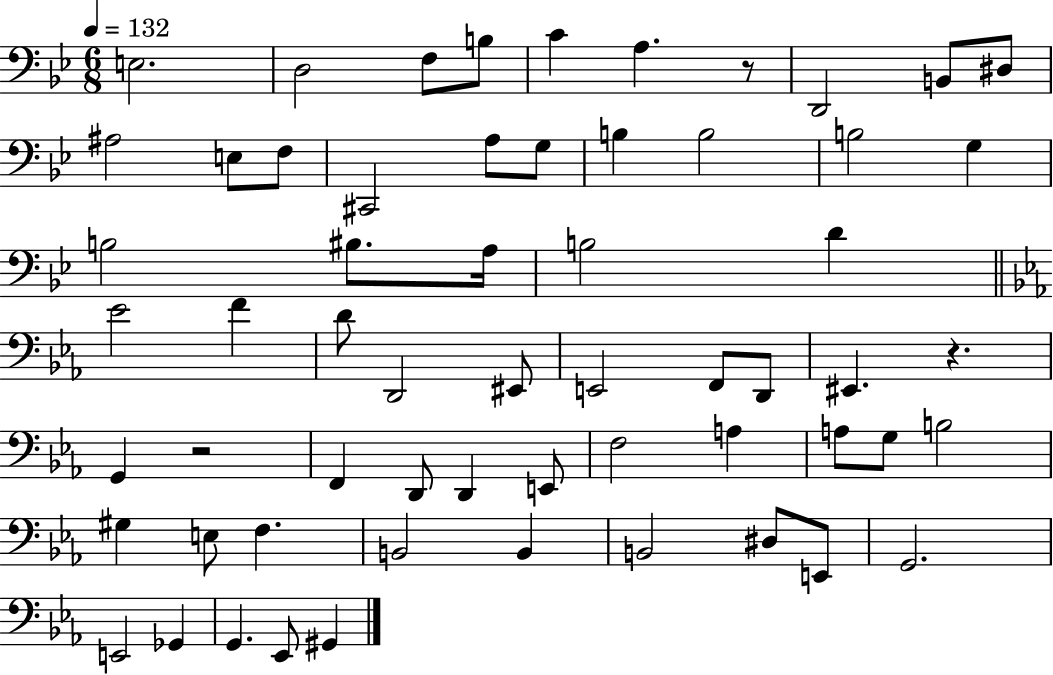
E3/h. D3/h F3/e B3/e C4/q A3/q. R/e D2/h B2/e D#3/e A#3/h E3/e F3/e C#2/h A3/e G3/e B3/q B3/h B3/h G3/q B3/h B#3/e. A3/s B3/h D4/q Eb4/h F4/q D4/e D2/h E#2/e E2/h F2/e D2/e E#2/q. R/q. G2/q R/h F2/q D2/e D2/q E2/e F3/h A3/q A3/e G3/e B3/h G#3/q E3/e F3/q. B2/h B2/q B2/h D#3/e E2/e G2/h. E2/h Gb2/q G2/q. Eb2/e G#2/q